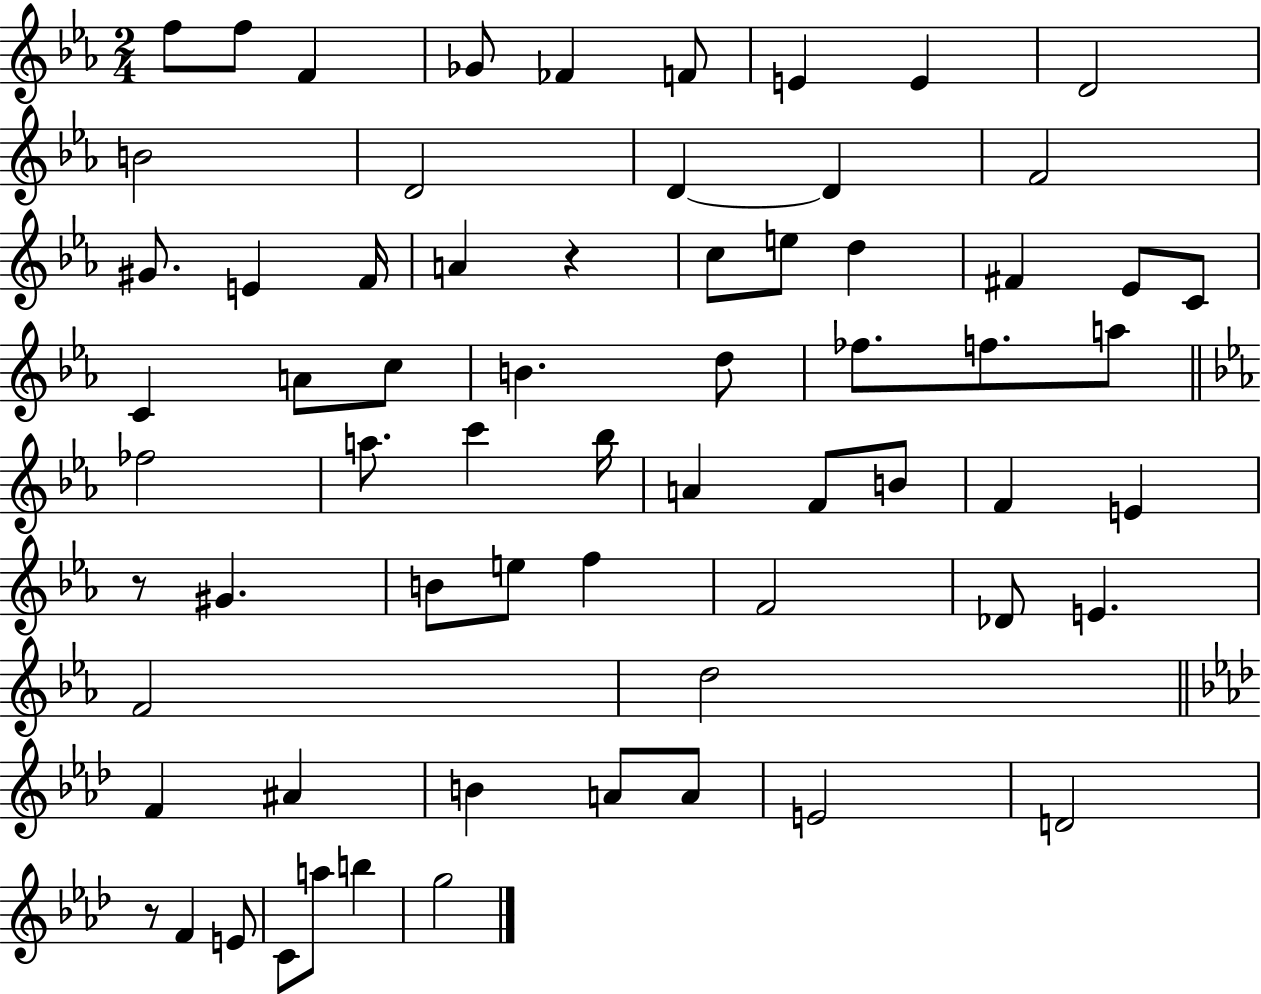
X:1
T:
M:2/4
L:1/8
K:Eb
f f F2 | _G _F2 =F | =E2 =E2 | D4 |
=B4 | D4 | D2- D2 | F4 |
^G3/2 =E2 F/2 | =A2 z2 | c =e d2 | ^F2 E C |
C2 =A c | =B3 d | _f3/2 =f3/2 =a ||
K:Eb
_f4 | =a3/2 c'2 b/2 | =A2 F =B | F2 =E2 |
z ^G3 | =B =e f2 | F4 | _D =E3 |
F4 | d4 ||
K:Ab
F2 ^A2 | =B2 =A =A | =E4 | =D4 |
z F2 =E | C =a =b2 | g4 |]